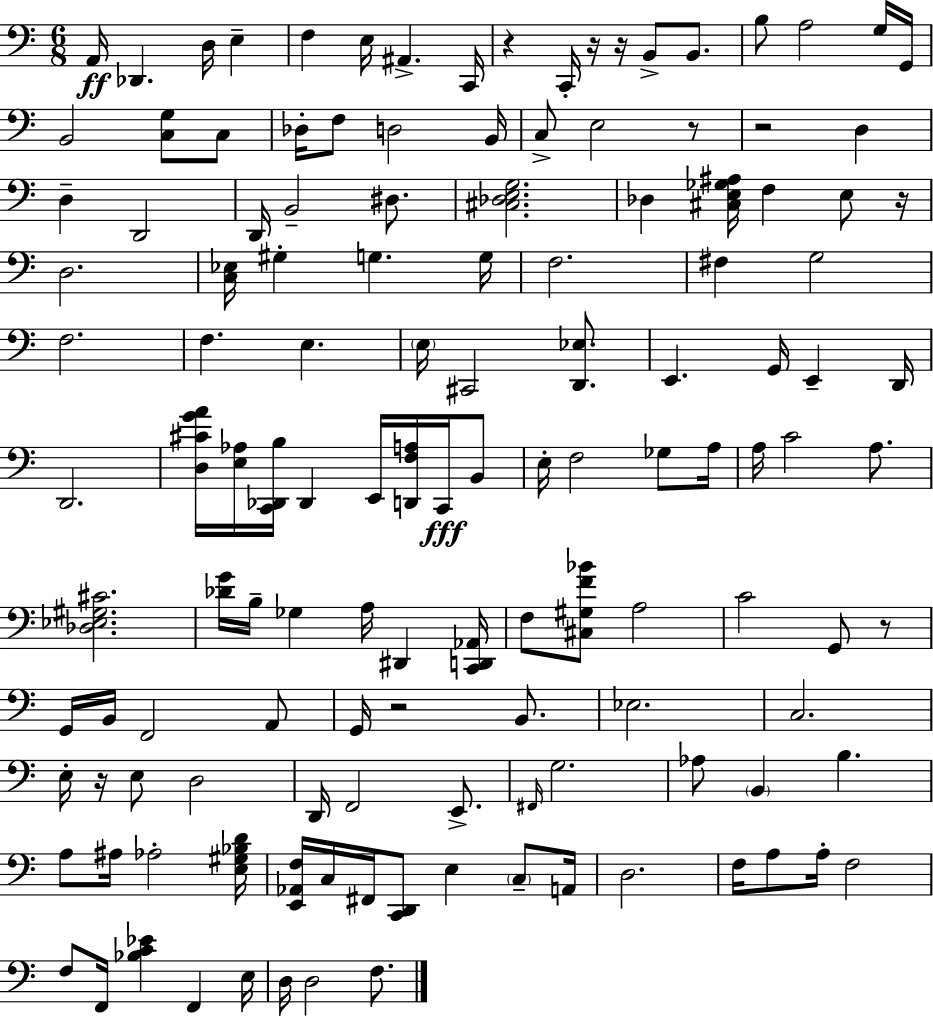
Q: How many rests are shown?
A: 9